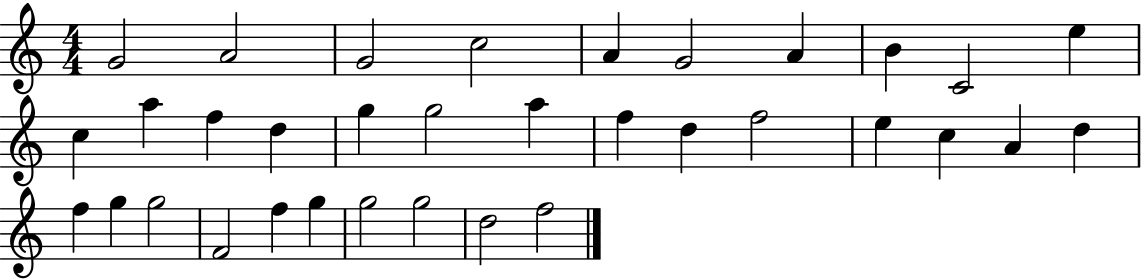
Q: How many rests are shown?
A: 0